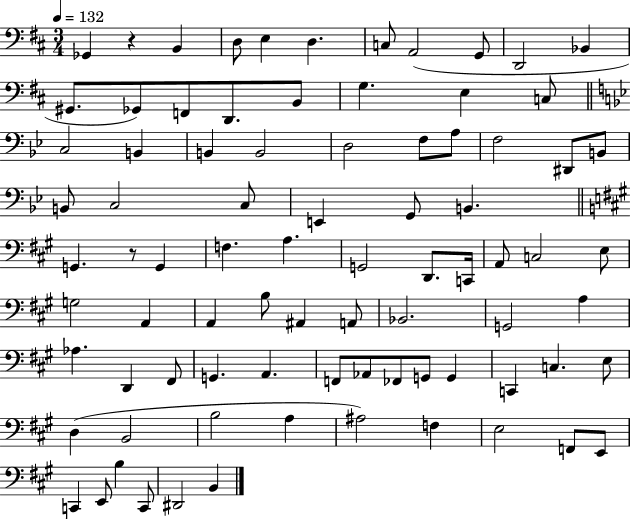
Gb2/q R/q B2/q D3/e E3/q D3/q. C3/e A2/h G2/e D2/h Bb2/q G#2/e. Gb2/e F2/e D2/e. B2/e G3/q. E3/q C3/e C3/h B2/q B2/q B2/h D3/h F3/e A3/e F3/h D#2/e B2/e B2/e C3/h C3/e E2/q G2/e B2/q. G2/q. R/e G2/q F3/q. A3/q. G2/h D2/e. C2/s A2/e C3/h E3/e G3/h A2/q A2/q B3/e A#2/q A2/e Bb2/h. G2/h A3/q Ab3/q. D2/q F#2/e G2/q. A2/q. F2/e Ab2/e Fb2/e G2/e G2/q C2/q C3/q. E3/e D3/q B2/h B3/h A3/q A#3/h F3/q E3/h F2/e E2/e C2/q E2/e B3/q C2/e D#2/h B2/q